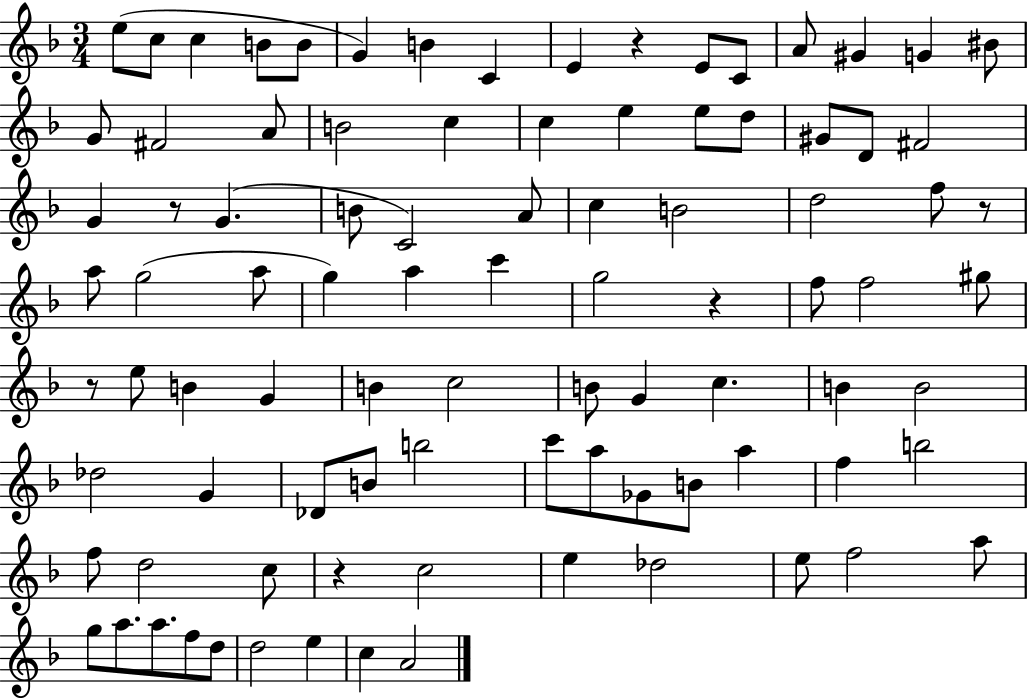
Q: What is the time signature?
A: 3/4